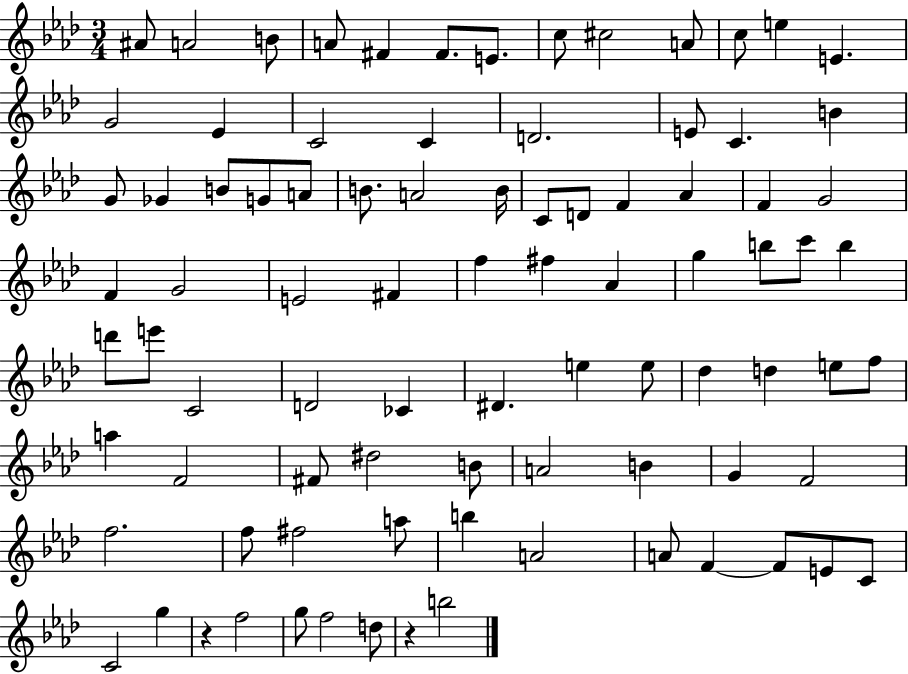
{
  \clef treble
  \numericTimeSignature
  \time 3/4
  \key aes \major
  ais'8 a'2 b'8 | a'8 fis'4 fis'8. e'8. | c''8 cis''2 a'8 | c''8 e''4 e'4. | \break g'2 ees'4 | c'2 c'4 | d'2. | e'8 c'4. b'4 | \break g'8 ges'4 b'8 g'8 a'8 | b'8. a'2 b'16 | c'8 d'8 f'4 aes'4 | f'4 g'2 | \break f'4 g'2 | e'2 fis'4 | f''4 fis''4 aes'4 | g''4 b''8 c'''8 b''4 | \break d'''8 e'''8 c'2 | d'2 ces'4 | dis'4. e''4 e''8 | des''4 d''4 e''8 f''8 | \break a''4 f'2 | fis'8 dis''2 b'8 | a'2 b'4 | g'4 f'2 | \break f''2. | f''8 fis''2 a''8 | b''4 a'2 | a'8 f'4~ f'8 e'8 c'8 | \break c'2 g''4 | r4 f''2 | g''8 f''2 d''8 | r4 b''2 | \break \bar "|."
}